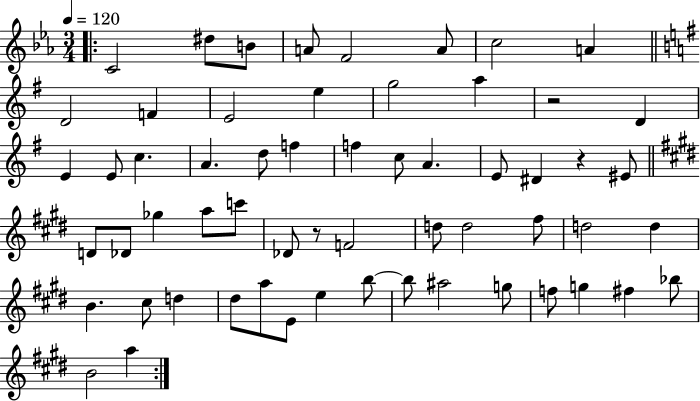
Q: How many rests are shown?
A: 3